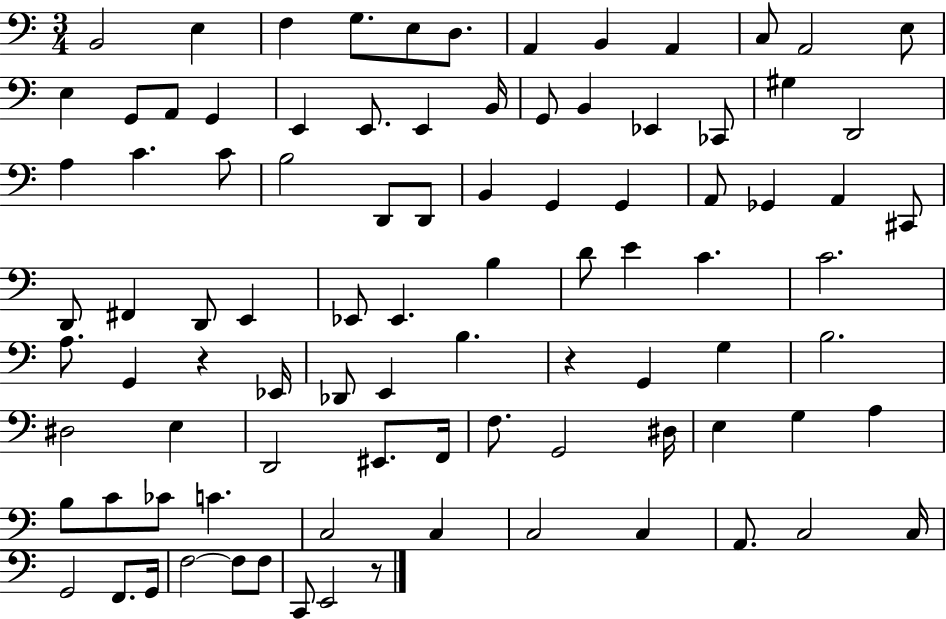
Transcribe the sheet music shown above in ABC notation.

X:1
T:
M:3/4
L:1/8
K:C clef=bass
B,,4 E,2 | F,2 G,3/2 E, D,3/2 | A,,2 B,,2 A,,2 | C, A,,4 E, |
E,2 G,, A,, G,,2 | E,,2 E,,3/2 E,,2 B,,/2 | G,, B,,2 _E,,2 _C,, | ^G,2 D,,4 |
A,2 C3 C | B,4 D,, D,, | B,,2 G,,2 G,,2 | A,, _G,,2 A,,2 ^C,, |
D,, ^F,,2 D,, E,,2 | _E,, _E,,3 B,2 | D E2 C3 | C6 |
A,3/2 G,,2 z2 _E,,/2 | _D,, E,,2 B,3 | z2 G,,2 G,2 | B,6 |
^D,4 E,2 | D,,4 ^E,,3/2 F,,/2 | F,3/2 G,,4 ^D,/2 | E,2 G,2 A,2 |
B, C _C =C3 | C,4 C,2 | C,4 C,2 | A,,3/2 C,4 C,/2 |
G,,4 F,,3/2 G,,/2 | F,4- F, F, | C,, E,,4 z |]